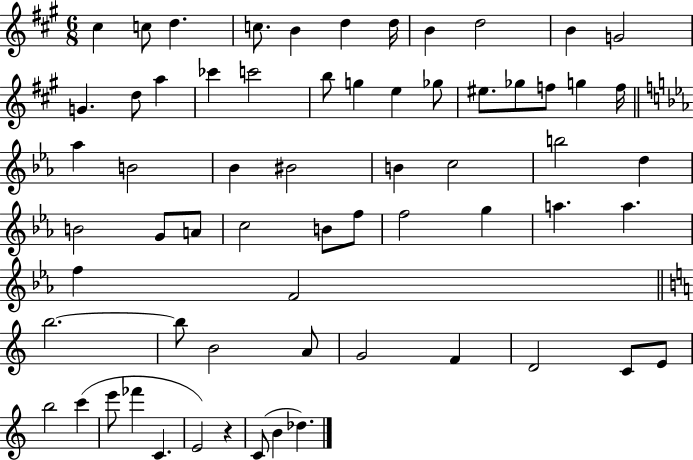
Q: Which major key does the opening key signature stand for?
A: A major